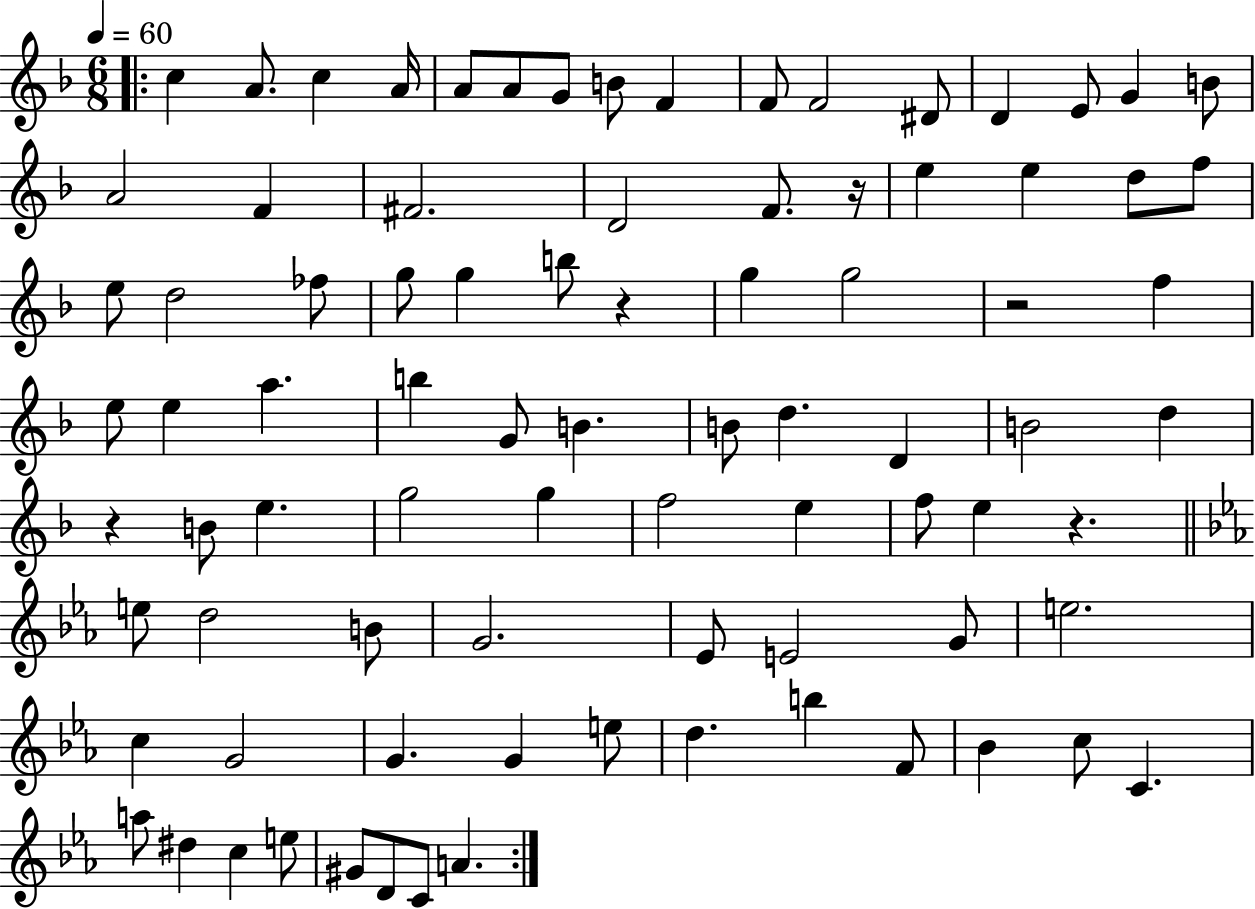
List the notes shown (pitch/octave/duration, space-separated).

C5/q A4/e. C5/q A4/s A4/e A4/e G4/e B4/e F4/q F4/e F4/h D#4/e D4/q E4/e G4/q B4/e A4/h F4/q F#4/h. D4/h F4/e. R/s E5/q E5/q D5/e F5/e E5/e D5/h Fb5/e G5/e G5/q B5/e R/q G5/q G5/h R/h F5/q E5/e E5/q A5/q. B5/q G4/e B4/q. B4/e D5/q. D4/q B4/h D5/q R/q B4/e E5/q. G5/h G5/q F5/h E5/q F5/e E5/q R/q. E5/e D5/h B4/e G4/h. Eb4/e E4/h G4/e E5/h. C5/q G4/h G4/q. G4/q E5/e D5/q. B5/q F4/e Bb4/q C5/e C4/q. A5/e D#5/q C5/q E5/e G#4/e D4/e C4/e A4/q.